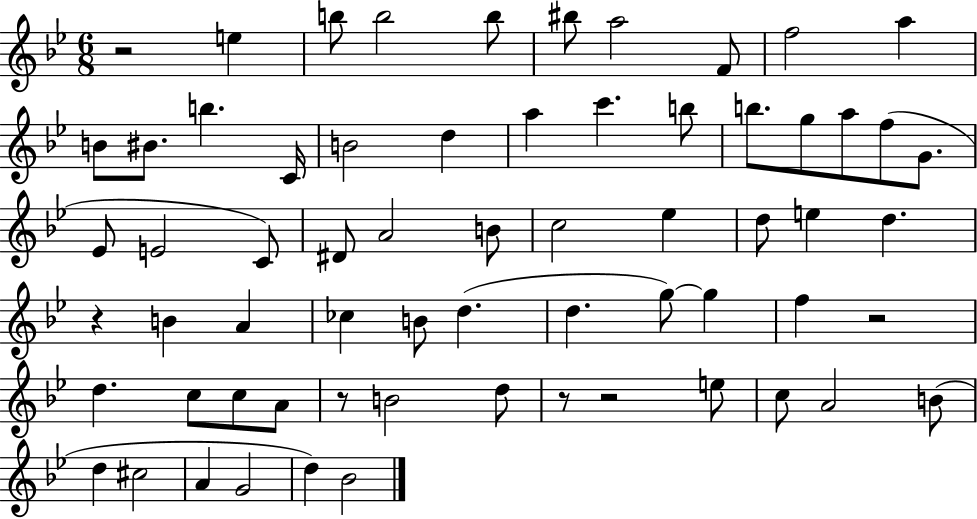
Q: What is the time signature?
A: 6/8